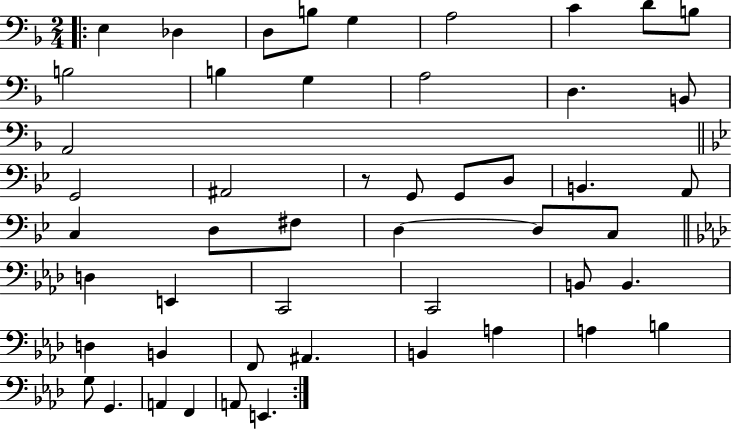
E3/q Db3/q D3/e B3/e G3/q A3/h C4/q D4/e B3/e B3/h B3/q G3/q A3/h D3/q. B2/e A2/h G2/h A#2/h R/e G2/e G2/e D3/e B2/q. A2/e C3/q D3/e F#3/e D3/q D3/e C3/e D3/q E2/q C2/h C2/h B2/e B2/q. D3/q B2/q F2/e A#2/q. B2/q A3/q A3/q B3/q G3/e G2/q. A2/q F2/q A2/e E2/q.